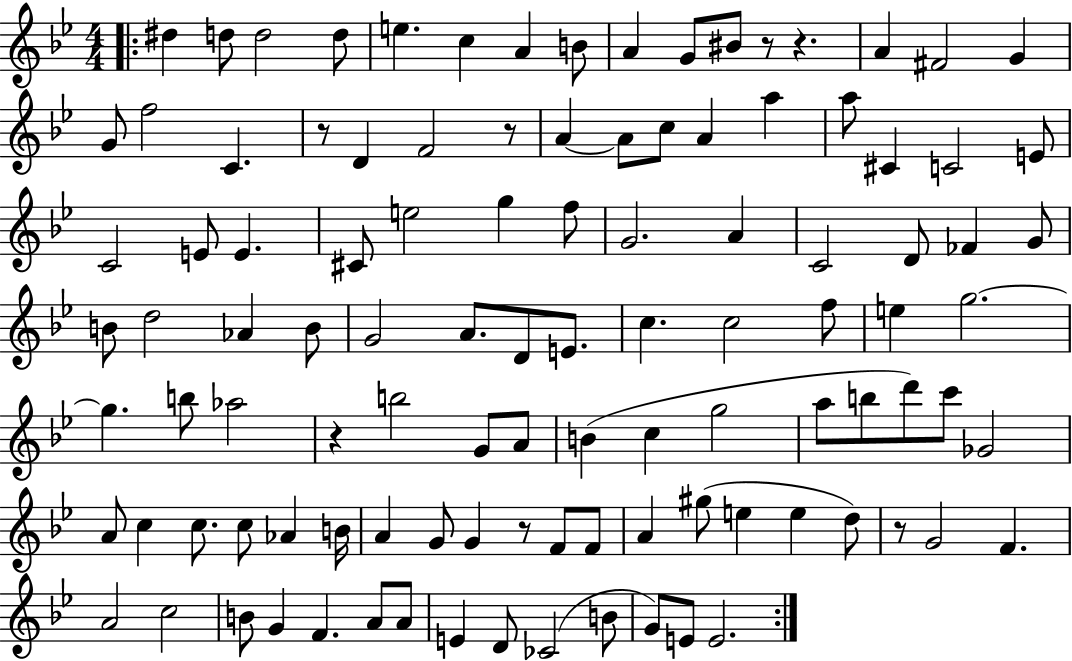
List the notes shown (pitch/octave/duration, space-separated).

D#5/q D5/e D5/h D5/e E5/q. C5/q A4/q B4/e A4/q G4/e B#4/e R/e R/q. A4/q F#4/h G4/q G4/e F5/h C4/q. R/e D4/q F4/h R/e A4/q A4/e C5/e A4/q A5/q A5/e C#4/q C4/h E4/e C4/h E4/e E4/q. C#4/e E5/h G5/q F5/e G4/h. A4/q C4/h D4/e Fb4/q G4/e B4/e D5/h Ab4/q B4/e G4/h A4/e. D4/e E4/e. C5/q. C5/h F5/e E5/q G5/h. G5/q. B5/e Ab5/h R/q B5/h G4/e A4/e B4/q C5/q G5/h A5/e B5/e D6/e C6/e Gb4/h A4/e C5/q C5/e. C5/e Ab4/q B4/s A4/q G4/e G4/q R/e F4/e F4/e A4/q G#5/e E5/q E5/q D5/e R/e G4/h F4/q. A4/h C5/h B4/e G4/q F4/q. A4/e A4/e E4/q D4/e Cb4/h B4/e G4/e E4/e E4/h.